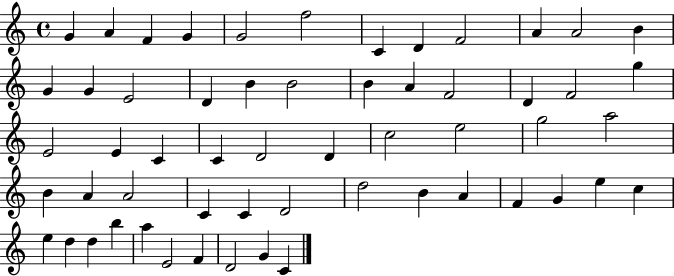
X:1
T:
M:C
L:1/8
K:C
G2 A2 F2 G2 | G4 f4 | C2 D2 F4 | A2 A4 B2 |
G2 G2 E4 | D2 B2 B4 | B2 A2 F4 | D2 F4 g2 |
E4 E2 C2 | C2 D4 D2 | c4 e4 | g4 a4 |
B2 A2 A4 | C2 C2 D4 | d4 B2 A2 | F2 G2 e2 c2 |
e2 d2 d2 b2 | a2 E4 F2 | D4 G2 C2 |]